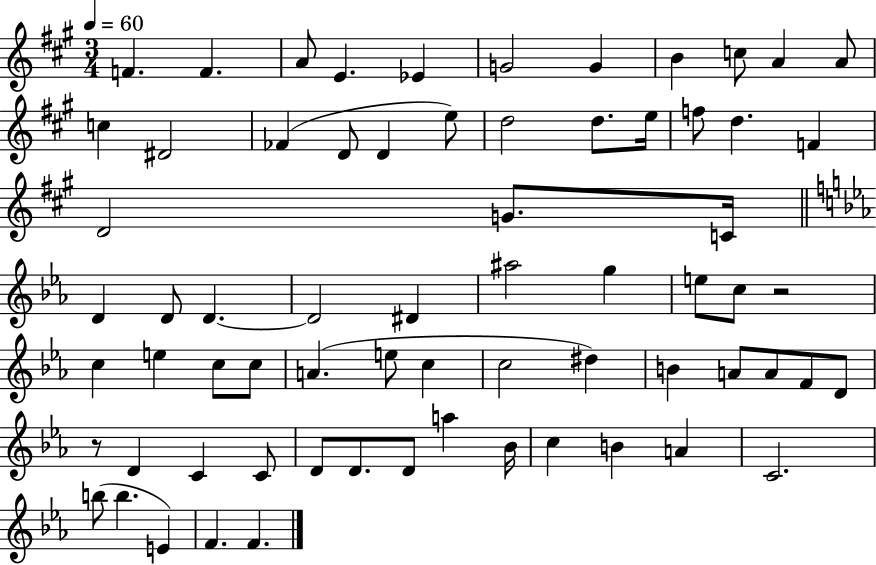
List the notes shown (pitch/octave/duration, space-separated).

F4/q. F4/q. A4/e E4/q. Eb4/q G4/h G4/q B4/q C5/e A4/q A4/e C5/q D#4/h Fb4/q D4/e D4/q E5/e D5/h D5/e. E5/s F5/e D5/q. F4/q D4/h G4/e. C4/s D4/q D4/e D4/q. D4/h D#4/q A#5/h G5/q E5/e C5/e R/h C5/q E5/q C5/e C5/e A4/q. E5/e C5/q C5/h D#5/q B4/q A4/e A4/e F4/e D4/e R/e D4/q C4/q C4/e D4/e D4/e. D4/e A5/q Bb4/s C5/q B4/q A4/q C4/h. B5/e B5/q. E4/q F4/q. F4/q.